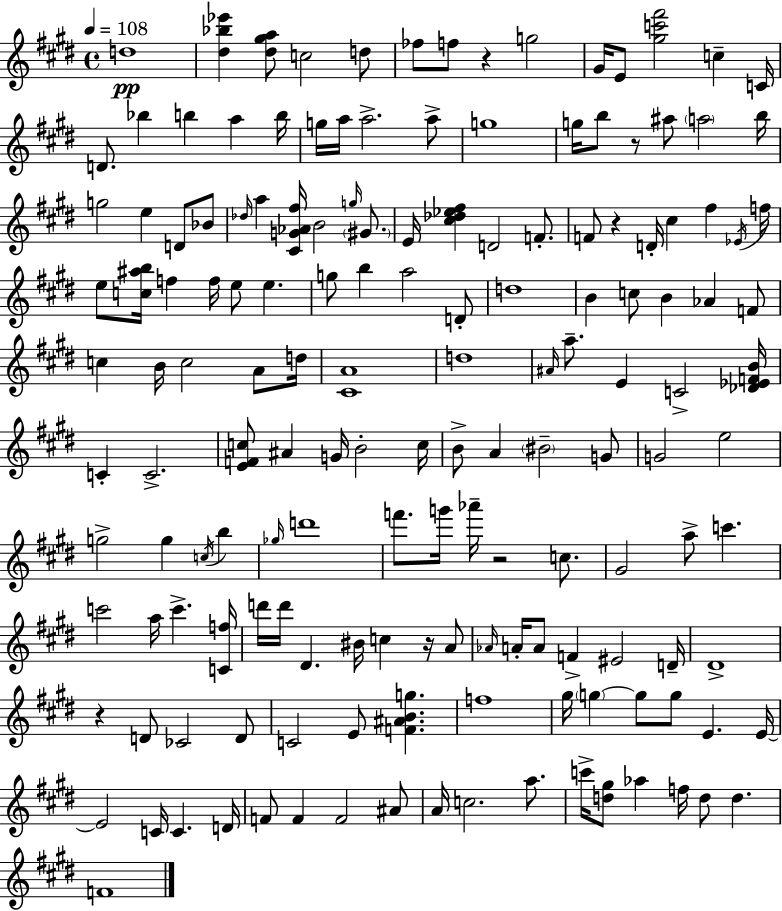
D5/w [D#5,Bb5,Eb6]/q [D#5,G#5,A5]/e C5/h D5/e Fb5/e F5/e R/q G5/h G#4/s E4/e [G#5,C6,F#6]/h C5/q C4/s D4/e. Bb5/q B5/q A5/q B5/s G5/s A5/s A5/h. A5/e G5/w G5/s B5/e R/e A#5/e A5/h B5/s G5/h E5/q D4/e Bb4/e {Db5/s} A5/q [C#4,G4,Ab4,F#5]/s B4/h {G5/s} G#4/e. E4/s [C#5,Db5,Eb5,F#5]/q D4/h F4/e. F4/e R/q D4/s C#5/q F#5/q {Eb4/s} F5/s E5/e [C5,A#5,B5]/s F5/q F5/s E5/e E5/q. G5/e B5/q A5/h D4/e D5/w B4/q C5/e B4/q Ab4/q F4/e C5/q B4/s C5/h A4/e D5/s [C#4,A4]/w D5/w {A#4/s} A5/e. E4/q C4/h [Db4,Eb4,F4,B4]/s C4/q C4/h. [E4,F4,C5]/e A#4/q G4/s B4/h C5/s B4/e A4/q B#4/h G4/e G4/h E5/h G5/h G5/q {C5/s} B5/q {Gb5/s} D6/w F6/e. G6/s Ab6/s R/h C5/e. G#4/h A5/e C6/q. C6/h A5/s C6/q. [C4,F5]/s D6/s D6/s D#4/q. B#4/s C5/q R/s A4/e {Ab4/s} A4/s A4/e F4/q E#4/h D4/s D#4/w R/q D4/e Cb4/h D4/e C4/h E4/e [F4,A#4,B4,G5]/q. F5/w G#5/s G5/q G5/e G5/e E4/q. E4/s E4/h C4/s C4/q. D4/s F4/e F4/q F4/h A#4/e A4/s C5/h. A5/e. C6/s [D5,G#5]/e Ab5/q F5/s D5/e D5/q. F4/w